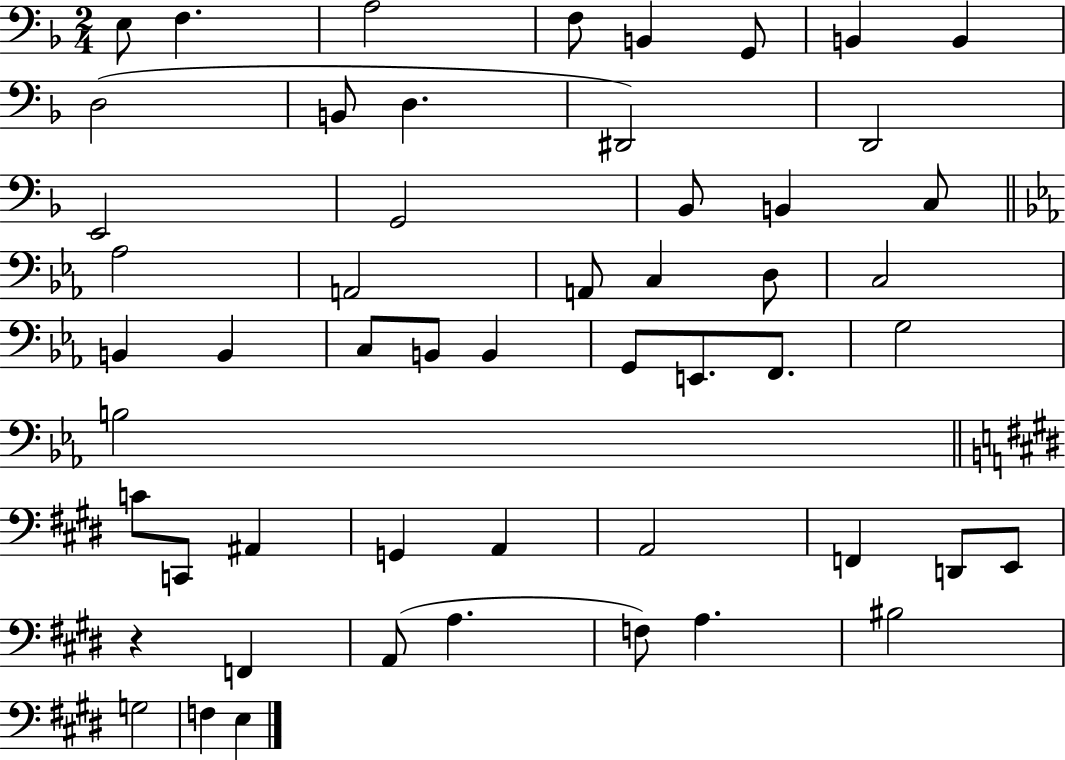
{
  \clef bass
  \numericTimeSignature
  \time 2/4
  \key f \major
  e8 f4. | a2 | f8 b,4 g,8 | b,4 b,4 | \break d2( | b,8 d4. | dis,2) | d,2 | \break e,2 | g,2 | bes,8 b,4 c8 | \bar "||" \break \key ees \major aes2 | a,2 | a,8 c4 d8 | c2 | \break b,4 b,4 | c8 b,8 b,4 | g,8 e,8. f,8. | g2 | \break b2 | \bar "||" \break \key e \major c'8 c,8 ais,4 | g,4 a,4 | a,2 | f,4 d,8 e,8 | \break r4 f,4 | a,8( a4. | f8) a4. | bis2 | \break g2 | f4 e4 | \bar "|."
}